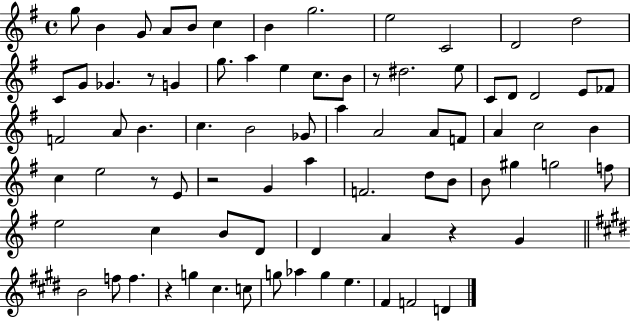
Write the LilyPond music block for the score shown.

{
  \clef treble
  \time 4/4
  \defaultTimeSignature
  \key g \major
  g''8 b'4 g'8 a'8 b'8 c''4 | b'4 g''2. | e''2 c'2 | d'2 d''2 | \break c'8 g'8 ges'4. r8 g'4 | g''8. a''4 e''4 c''8. b'8 | r8 dis''2. e''8 | c'8 d'8 d'2 e'8 fes'8 | \break f'2 a'8 b'4. | c''4. b'2 ges'8 | a''4 a'2 a'8 f'8 | a'4 c''2 b'4 | \break c''4 e''2 r8 e'8 | r2 g'4 a''4 | f'2. d''8 b'8 | b'8 gis''4 g''2 f''8 | \break e''2 c''4 b'8 d'8 | d'4 a'4 r4 g'4 | \bar "||" \break \key e \major b'2 f''8 f''4. | r4 g''4 cis''4. c''8 | g''8 aes''4 g''4 e''4. | fis'4 f'2 d'4 | \break \bar "|."
}